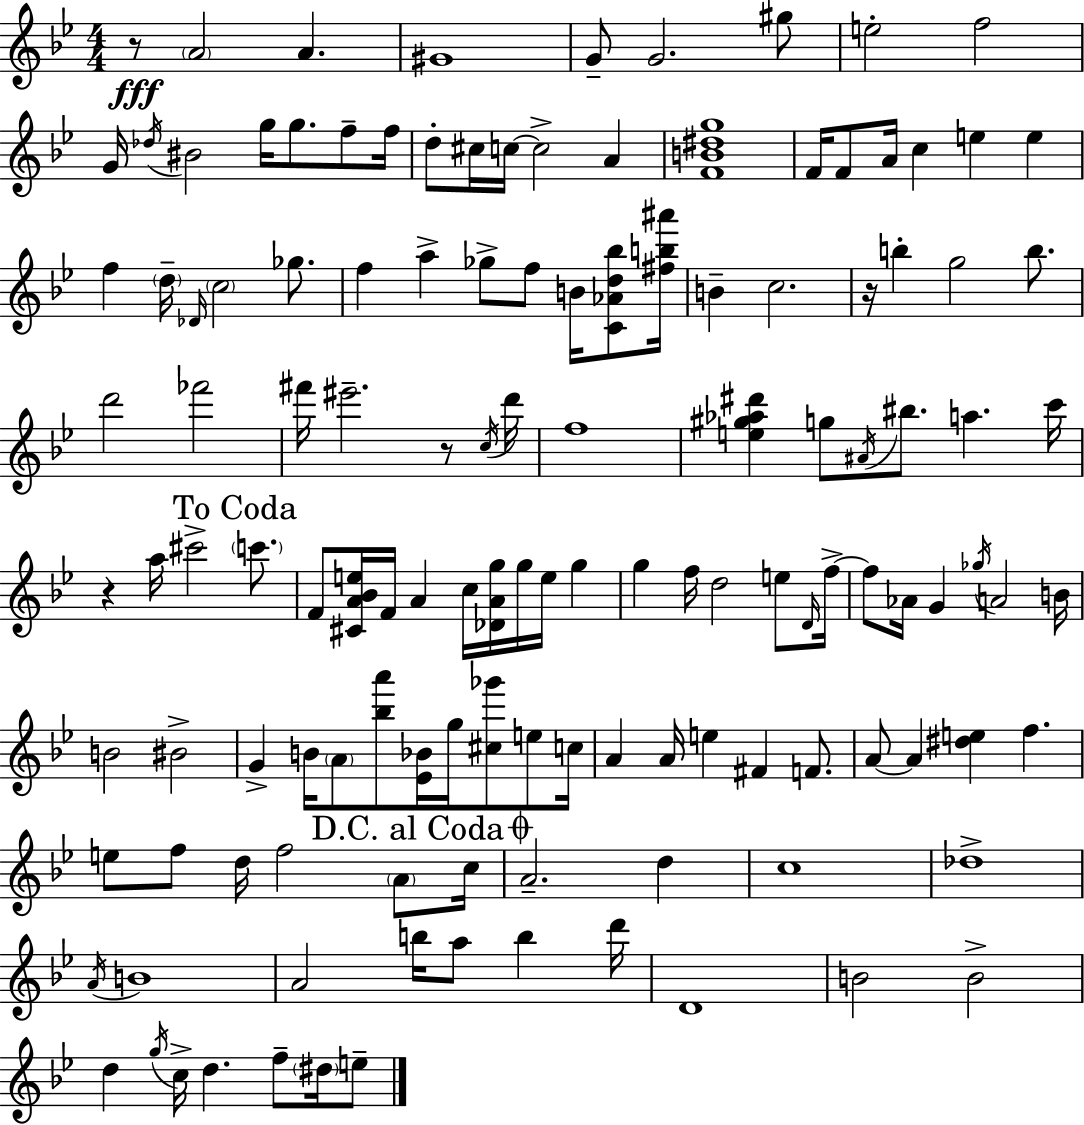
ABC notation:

X:1
T:
M:4/4
L:1/8
K:Bb
!fff!z A4 A3 | ^G8 | !tenuto!G G6 ^g | .=e4 f4 |
G/2 {/_d/2} ^B4 g/2 g3/2 !tenuto!f f/2 | .d ^c/2 =c/2- !accent!=c4 A2 | [F=B^dg]8 | F/2 F A/2 c2 =e2 =e2 |
f2 !tenuto!d/2 {_D/2} c4 _g3/2 | f2 !accent!a2 !accent!_g f =B/2 [C_Ad_b] [^f=b^a']/2 | !tenuto!=B2 c6 | z/2 .=b2 g4 =b3/2 |
d'4 _f'4 | ^f'/2 !tenuto!^e'6 z {/c/2} d'/2 | f8 | [=e^g_a^d']2 =g {/^A/2} ^b3/2 =a3 c'/2 |
z2 a/2 !accent!^c'4 =c'3/2 "^To Coda"| F [^CAB=e]/2 F/2 A2 =c/2 [_DAg]/2 g/2 =e/2 g2 | g2 f/2 d4 =e {D/2} !accent!f/2- | f _A/2 G2 {/_g/2} =A4 =B/2 |
=B4 !accent!^B4 | !accent!G2 =B/2 A [_ba'] [E_B]/2 g/2 [^c_g'] =e =c/2 | A2 A/2 =e2 ^F2 =F3/2 | A- A2 [^d=e]2 f3 |
=e f d/2 f4 A c/2 "^D.C. al Coda"| !coda!!tenuto!A6 d2 | c8 | !accent!_d8 |
{/A/2} =B8 | A4 =b/2 a =b2 d'/2 | D8 | =B4 !accent!=B4 |
d2 {/g/2} !accent!c/2 d3 !tenuto!f ^d/2 !tenuto!=e |]